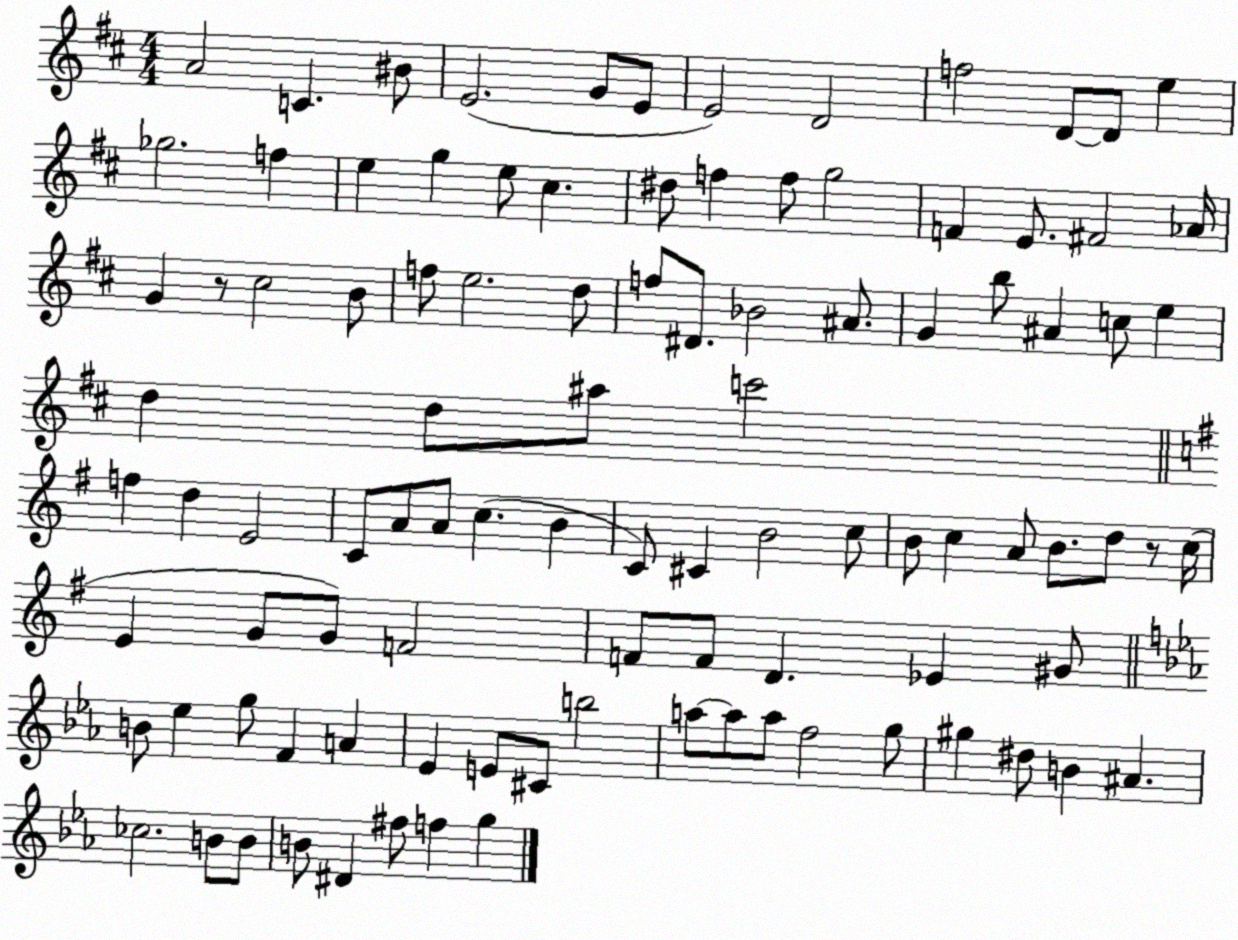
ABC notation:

X:1
T:
M:4/4
L:1/8
K:D
A4 =C3 ^B | (E6 G E | E4) D4 | =f4 D- D e2 |
_g6 =f2 | e2 g2 e c3 | ^d =f2 =f g4 | =F2 E3/2 ^F4 _A/2 |
G2 z c4 B | =f e6 d | =f ^D3/2 _B4 ^A3/2 | G2 b ^A2 =c e2 |
d2 d ^a =c'4 ||
K:Em
=f2 d2 E4 | C A A (c3 B2 | C) ^C2 B4 =c | B c2 A B3/2 d z (c/2 |
E2 G G) =F4 | =F =F D3 _E2 ^G ||
K:Eb
=B e2 g F2 =A2 | E2 =E ^C =b4 | =a- =a =a f4 g | ^g2 ^d =B2 ^A3 |
_c6 =B =B | =B ^D2 ^f =f2 g2 |]